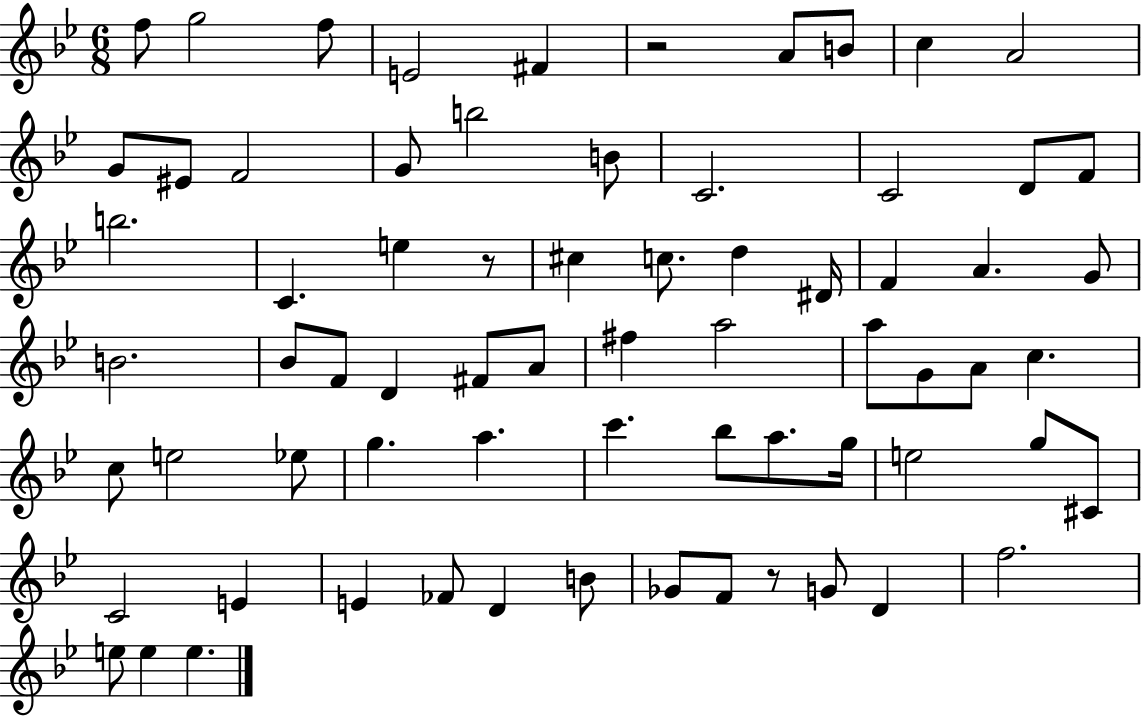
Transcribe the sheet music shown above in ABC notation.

X:1
T:
M:6/8
L:1/8
K:Bb
f g4 f | =E4 ^F2 | z4 A =B | c2 A4 |
G ^E F4 | G =b4 =B | C6 | C4 D F |
=b6 | C3 =e2 z | ^c2 =c3/2 d2 ^D/2 | F2 A3 G |
=B6 | B F D2 ^F A | ^f2 a4 | a G A c3 |
c =e4 _e | g3 a3 | c'3 b a3/2 g/2 | =e4 g ^C |
C4 =E2 | =E2 _F D2 =B | _G F z =G D2 | f6 |
=e =e2 =e3 |]